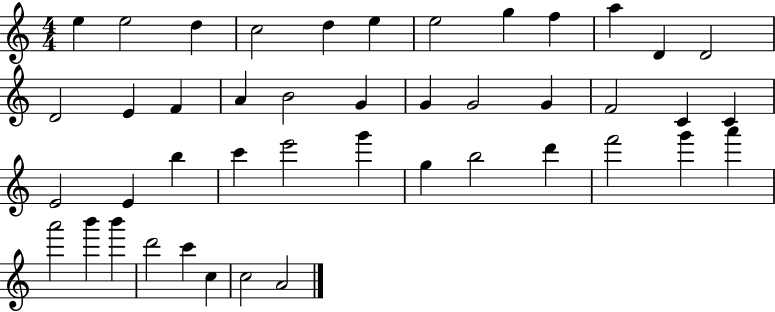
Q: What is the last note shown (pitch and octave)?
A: A4